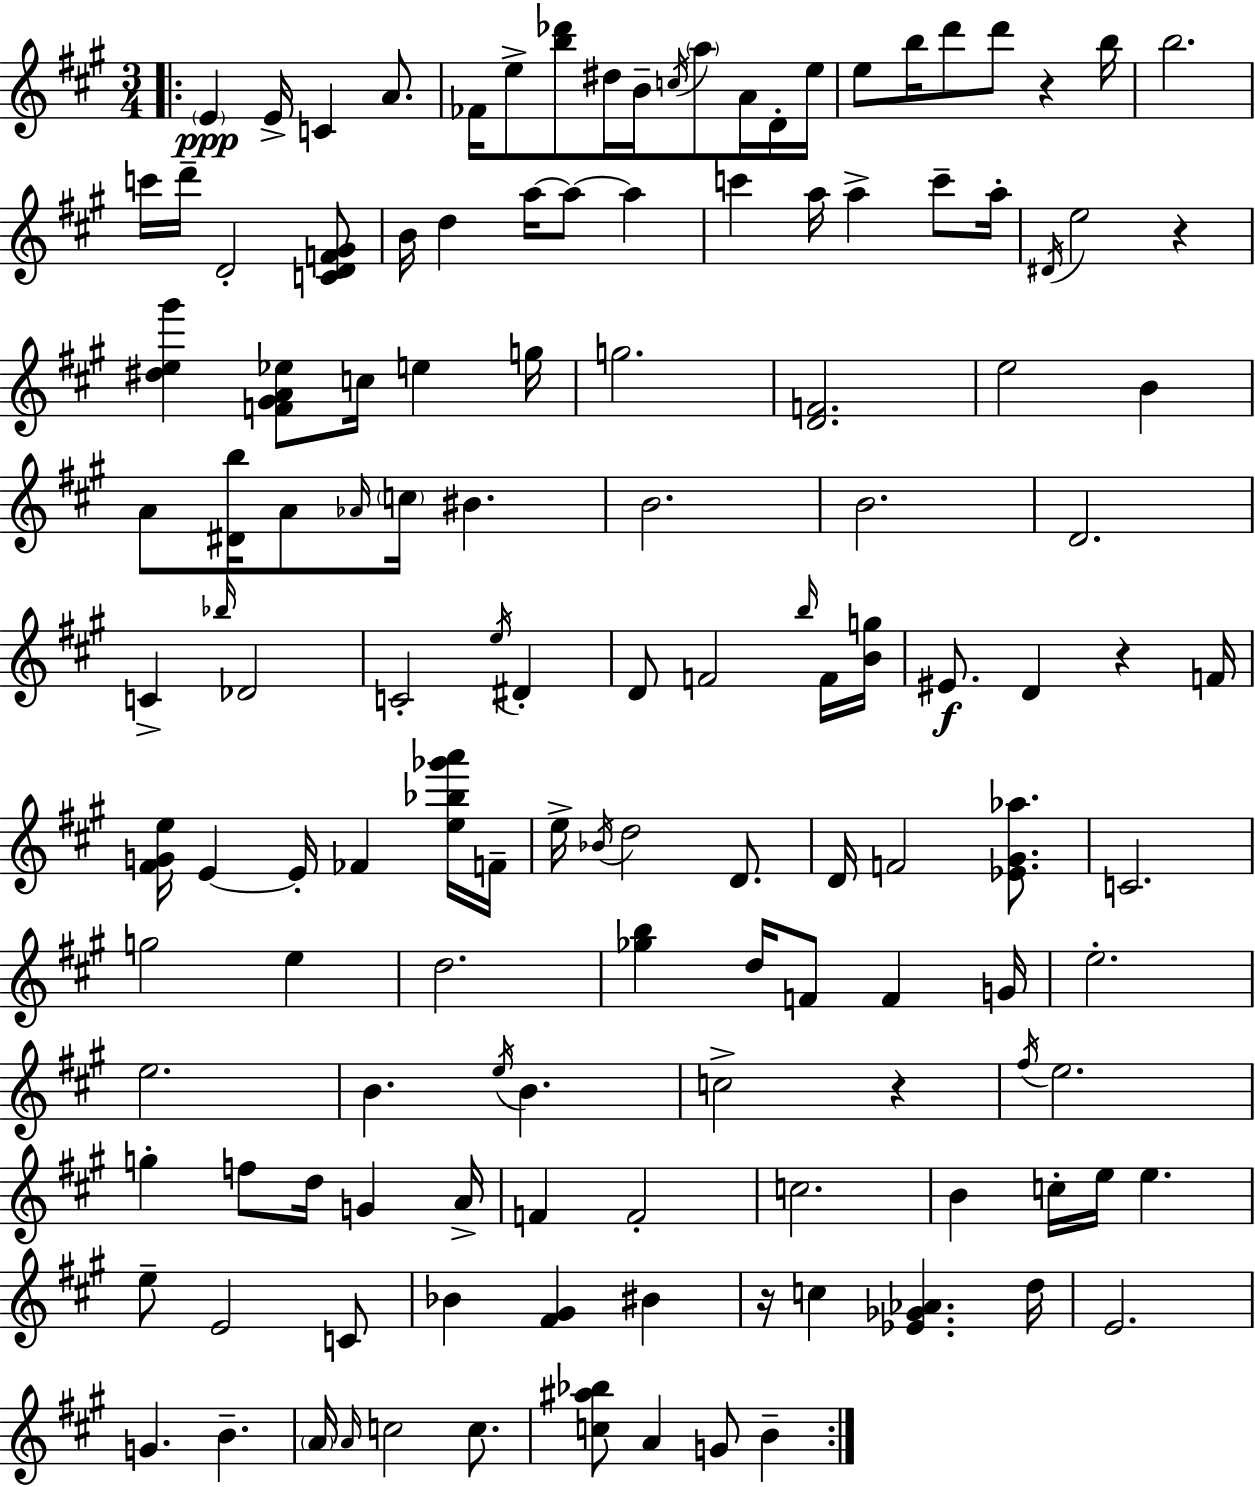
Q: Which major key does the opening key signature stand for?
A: A major